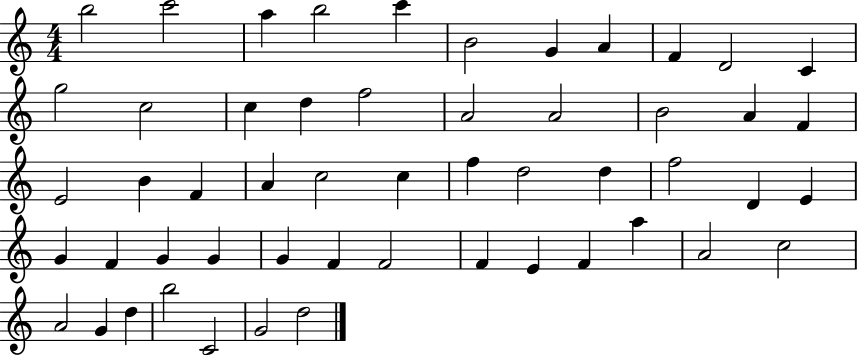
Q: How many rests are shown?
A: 0